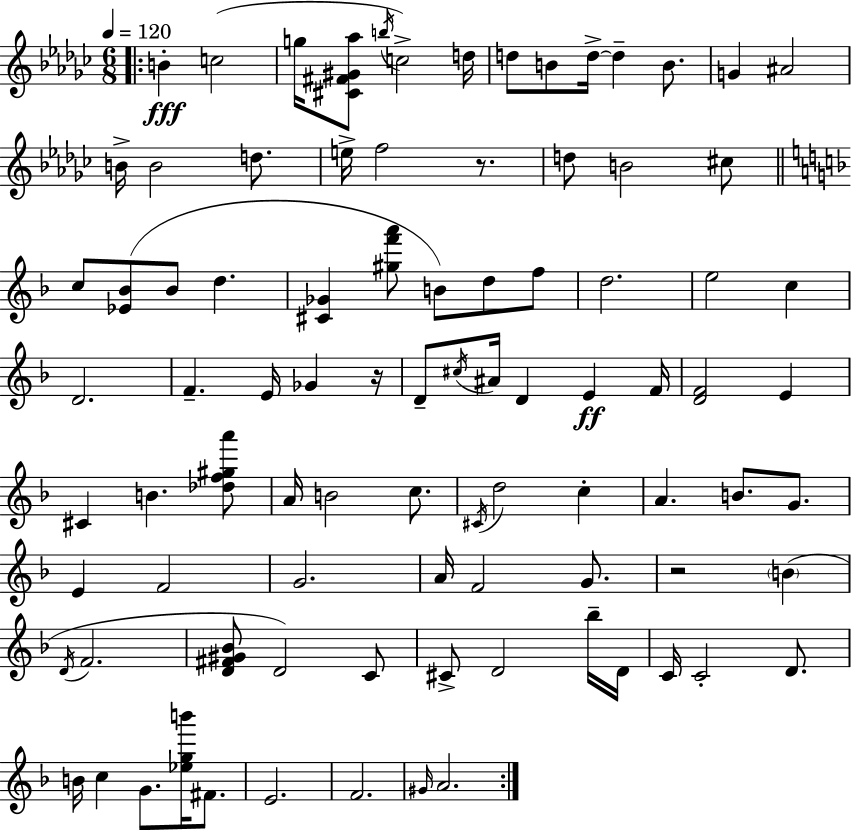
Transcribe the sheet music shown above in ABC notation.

X:1
T:
M:6/8
L:1/8
Q:1/4=120
K:Ebm
|: !fff!.=B2 (=c4 | =g/2 [^C^F^Ga] {/=b/2} !accent!=c4) =d/2 | =d =B !accent!=d/2- !tenuto!=d2 =B3/2 | =G2 ^A4 |
!accent!=B/2 =B4 =d3/2 | !accent!=e/2 f4 z3/2 | =d =B4 ^c ||
K:F
c ([_EB] B d3 | [^C_G]2 [^gf'a'] =B) d f | d6 | e4 c2 |
D6 | !tenuto!F3 E/2 _G2 z/2 | !tenuto!D {/^c/2} ^A/2 D2 !ff!E2 F/2 | [DF]4 E2 |
^C2 =B3 [_df^ga'] | A/2 =B4 c3/2 | {/^C/2} d4 .=c2 | A3 =B3/2 G3/2 |
E2 F4 | G6 | A/2 F4 G3/2 | z4 (=B2 |
{/D/2} F6 | [D^F^GB] D4) C | !accent!^C D4 !tenuto!b/2 D/2 | C/2 .C4 D3/2 |
=B/2 c2 G3/2 [_eg=b']/2 ^F3/2 | E6 | F6 | {^G/2} A6 :|